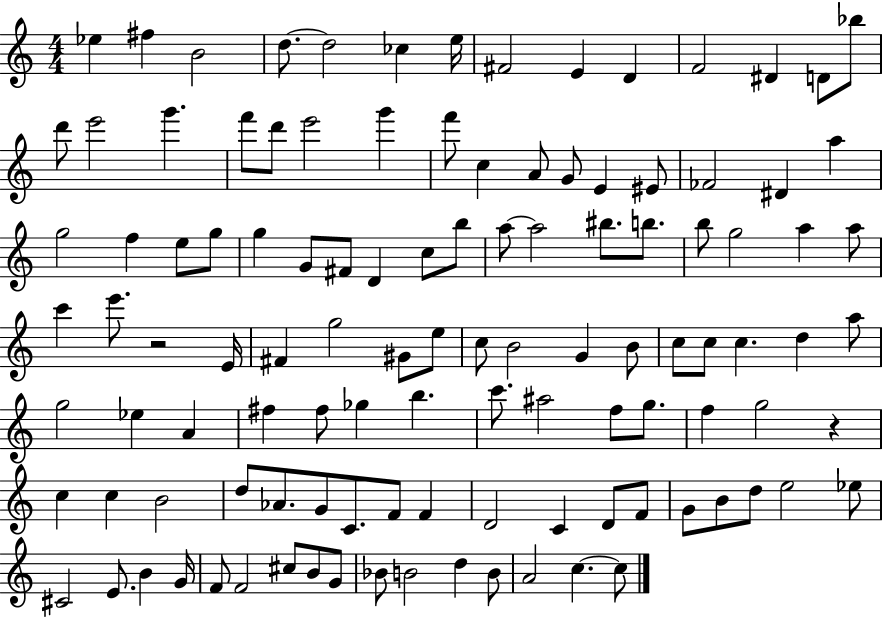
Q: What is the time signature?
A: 4/4